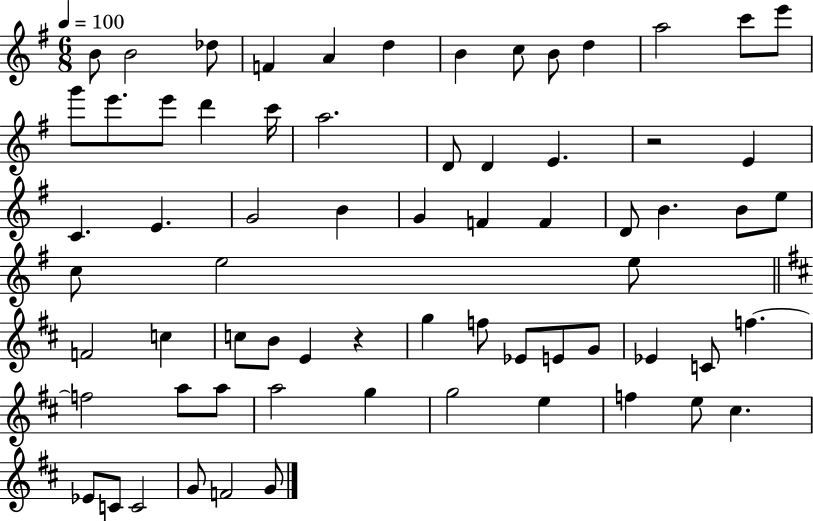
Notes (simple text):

B4/e B4/h Db5/e F4/q A4/q D5/q B4/q C5/e B4/e D5/q A5/h C6/e E6/e G6/e E6/e. E6/e D6/q C6/s A5/h. D4/e D4/q E4/q. R/h E4/q C4/q. E4/q. G4/h B4/q G4/q F4/q F4/q D4/e B4/q. B4/e E5/e C5/e E5/h E5/e F4/h C5/q C5/e B4/e E4/q R/q G5/q F5/e Eb4/e E4/e G4/e Eb4/q C4/e F5/q. F5/h A5/e A5/e A5/h G5/q G5/h E5/q F5/q E5/e C#5/q. Eb4/e C4/e C4/h G4/e F4/h G4/e